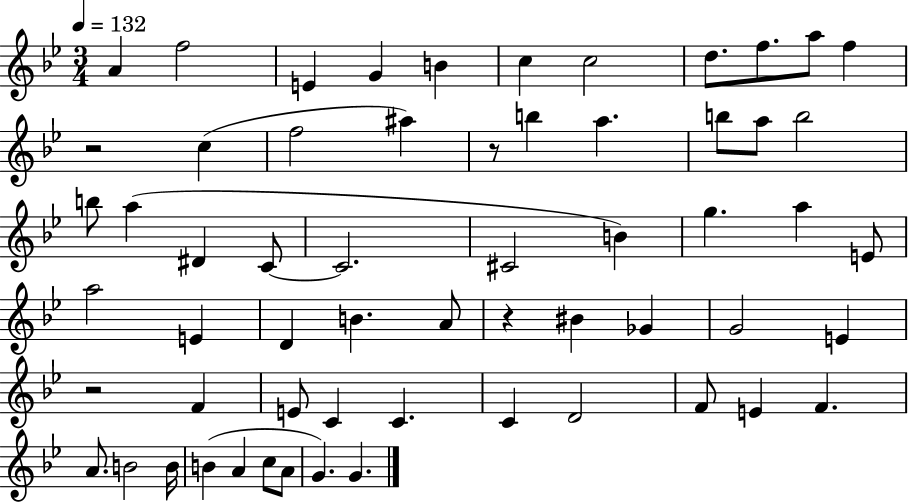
{
  \clef treble
  \numericTimeSignature
  \time 3/4
  \key bes \major
  \tempo 4 = 132
  a'4 f''2 | e'4 g'4 b'4 | c''4 c''2 | d''8. f''8. a''8 f''4 | \break r2 c''4( | f''2 ais''4) | r8 b''4 a''4. | b''8 a''8 b''2 | \break b''8 a''4( dis'4 c'8~ | c'2. | cis'2 b'4) | g''4. a''4 e'8 | \break a''2 e'4 | d'4 b'4. a'8 | r4 bis'4 ges'4 | g'2 e'4 | \break r2 f'4 | e'8 c'4 c'4. | c'4 d'2 | f'8 e'4 f'4. | \break a'8. b'2 b'16 | b'4( a'4 c''8 a'8 | g'4.) g'4. | \bar "|."
}